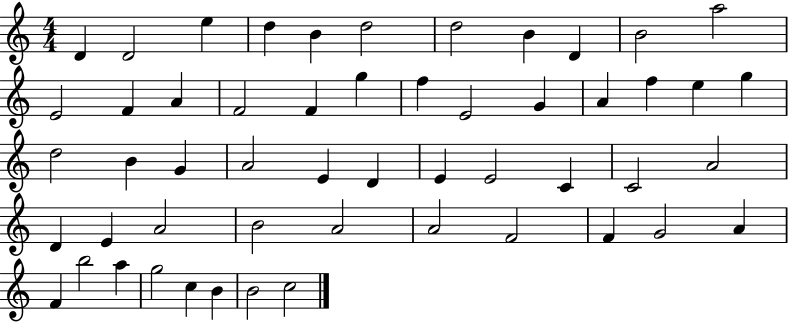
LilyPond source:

{
  \clef treble
  \numericTimeSignature
  \time 4/4
  \key c \major
  d'4 d'2 e''4 | d''4 b'4 d''2 | d''2 b'4 d'4 | b'2 a''2 | \break e'2 f'4 a'4 | f'2 f'4 g''4 | f''4 e'2 g'4 | a'4 f''4 e''4 g''4 | \break d''2 b'4 g'4 | a'2 e'4 d'4 | e'4 e'2 c'4 | c'2 a'2 | \break d'4 e'4 a'2 | b'2 a'2 | a'2 f'2 | f'4 g'2 a'4 | \break f'4 b''2 a''4 | g''2 c''4 b'4 | b'2 c''2 | \bar "|."
}